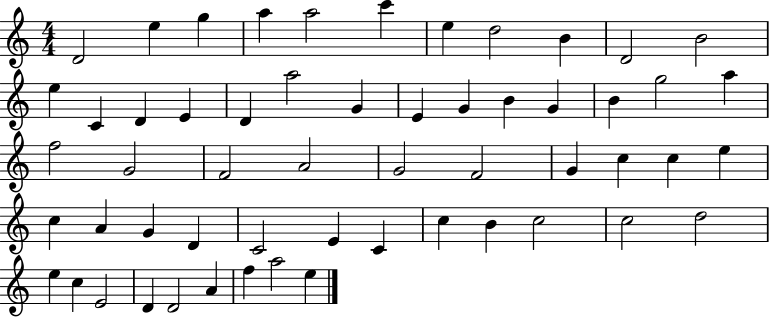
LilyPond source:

{
  \clef treble
  \numericTimeSignature
  \time 4/4
  \key c \major
  d'2 e''4 g''4 | a''4 a''2 c'''4 | e''4 d''2 b'4 | d'2 b'2 | \break e''4 c'4 d'4 e'4 | d'4 a''2 g'4 | e'4 g'4 b'4 g'4 | b'4 g''2 a''4 | \break f''2 g'2 | f'2 a'2 | g'2 f'2 | g'4 c''4 c''4 e''4 | \break c''4 a'4 g'4 d'4 | c'2 e'4 c'4 | c''4 b'4 c''2 | c''2 d''2 | \break e''4 c''4 e'2 | d'4 d'2 a'4 | f''4 a''2 e''4 | \bar "|."
}